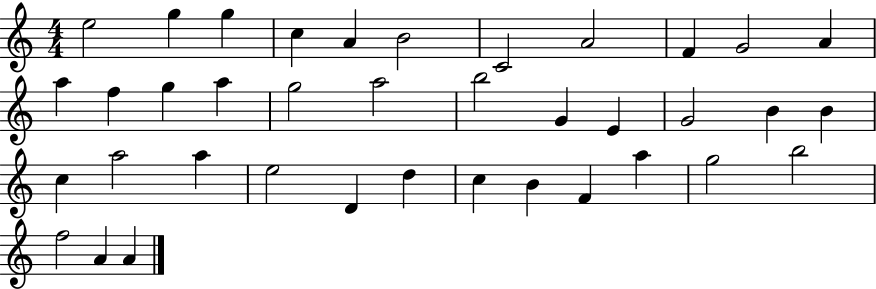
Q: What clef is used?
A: treble